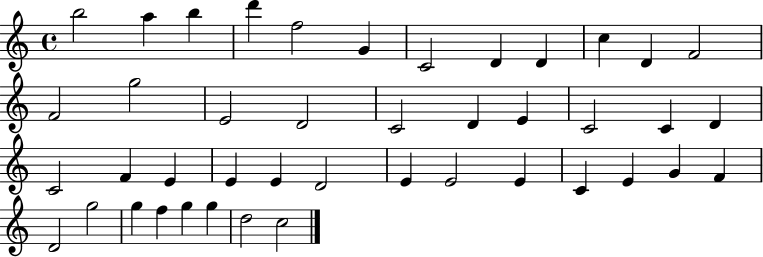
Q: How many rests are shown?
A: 0